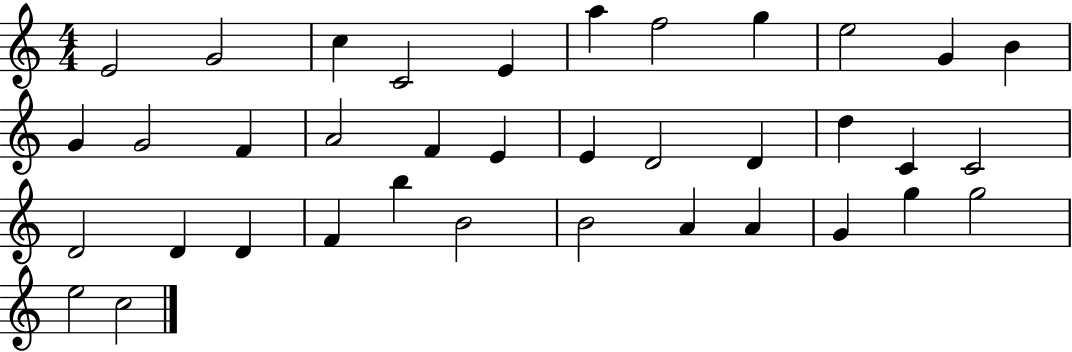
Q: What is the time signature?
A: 4/4